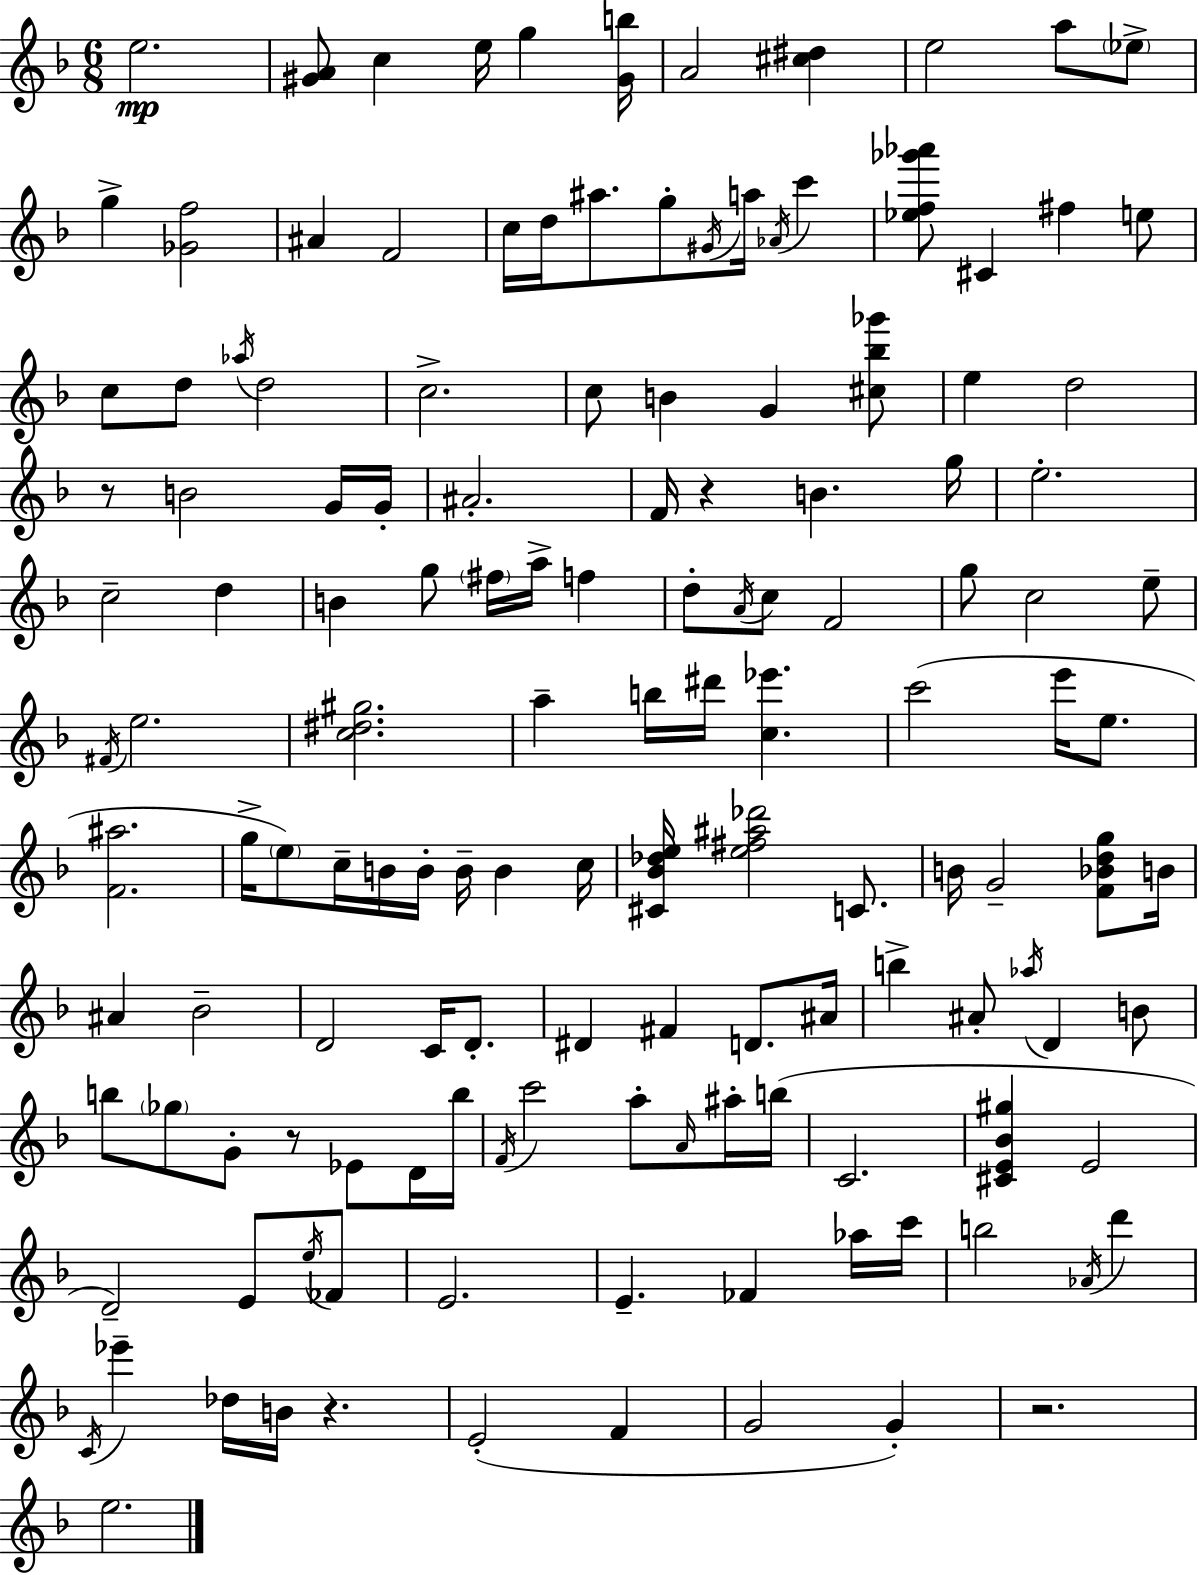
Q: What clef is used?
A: treble